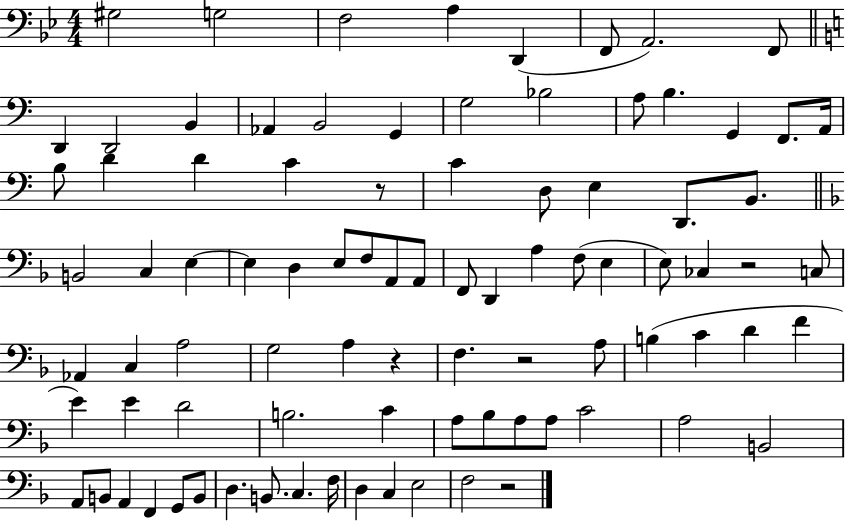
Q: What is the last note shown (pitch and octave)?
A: F3